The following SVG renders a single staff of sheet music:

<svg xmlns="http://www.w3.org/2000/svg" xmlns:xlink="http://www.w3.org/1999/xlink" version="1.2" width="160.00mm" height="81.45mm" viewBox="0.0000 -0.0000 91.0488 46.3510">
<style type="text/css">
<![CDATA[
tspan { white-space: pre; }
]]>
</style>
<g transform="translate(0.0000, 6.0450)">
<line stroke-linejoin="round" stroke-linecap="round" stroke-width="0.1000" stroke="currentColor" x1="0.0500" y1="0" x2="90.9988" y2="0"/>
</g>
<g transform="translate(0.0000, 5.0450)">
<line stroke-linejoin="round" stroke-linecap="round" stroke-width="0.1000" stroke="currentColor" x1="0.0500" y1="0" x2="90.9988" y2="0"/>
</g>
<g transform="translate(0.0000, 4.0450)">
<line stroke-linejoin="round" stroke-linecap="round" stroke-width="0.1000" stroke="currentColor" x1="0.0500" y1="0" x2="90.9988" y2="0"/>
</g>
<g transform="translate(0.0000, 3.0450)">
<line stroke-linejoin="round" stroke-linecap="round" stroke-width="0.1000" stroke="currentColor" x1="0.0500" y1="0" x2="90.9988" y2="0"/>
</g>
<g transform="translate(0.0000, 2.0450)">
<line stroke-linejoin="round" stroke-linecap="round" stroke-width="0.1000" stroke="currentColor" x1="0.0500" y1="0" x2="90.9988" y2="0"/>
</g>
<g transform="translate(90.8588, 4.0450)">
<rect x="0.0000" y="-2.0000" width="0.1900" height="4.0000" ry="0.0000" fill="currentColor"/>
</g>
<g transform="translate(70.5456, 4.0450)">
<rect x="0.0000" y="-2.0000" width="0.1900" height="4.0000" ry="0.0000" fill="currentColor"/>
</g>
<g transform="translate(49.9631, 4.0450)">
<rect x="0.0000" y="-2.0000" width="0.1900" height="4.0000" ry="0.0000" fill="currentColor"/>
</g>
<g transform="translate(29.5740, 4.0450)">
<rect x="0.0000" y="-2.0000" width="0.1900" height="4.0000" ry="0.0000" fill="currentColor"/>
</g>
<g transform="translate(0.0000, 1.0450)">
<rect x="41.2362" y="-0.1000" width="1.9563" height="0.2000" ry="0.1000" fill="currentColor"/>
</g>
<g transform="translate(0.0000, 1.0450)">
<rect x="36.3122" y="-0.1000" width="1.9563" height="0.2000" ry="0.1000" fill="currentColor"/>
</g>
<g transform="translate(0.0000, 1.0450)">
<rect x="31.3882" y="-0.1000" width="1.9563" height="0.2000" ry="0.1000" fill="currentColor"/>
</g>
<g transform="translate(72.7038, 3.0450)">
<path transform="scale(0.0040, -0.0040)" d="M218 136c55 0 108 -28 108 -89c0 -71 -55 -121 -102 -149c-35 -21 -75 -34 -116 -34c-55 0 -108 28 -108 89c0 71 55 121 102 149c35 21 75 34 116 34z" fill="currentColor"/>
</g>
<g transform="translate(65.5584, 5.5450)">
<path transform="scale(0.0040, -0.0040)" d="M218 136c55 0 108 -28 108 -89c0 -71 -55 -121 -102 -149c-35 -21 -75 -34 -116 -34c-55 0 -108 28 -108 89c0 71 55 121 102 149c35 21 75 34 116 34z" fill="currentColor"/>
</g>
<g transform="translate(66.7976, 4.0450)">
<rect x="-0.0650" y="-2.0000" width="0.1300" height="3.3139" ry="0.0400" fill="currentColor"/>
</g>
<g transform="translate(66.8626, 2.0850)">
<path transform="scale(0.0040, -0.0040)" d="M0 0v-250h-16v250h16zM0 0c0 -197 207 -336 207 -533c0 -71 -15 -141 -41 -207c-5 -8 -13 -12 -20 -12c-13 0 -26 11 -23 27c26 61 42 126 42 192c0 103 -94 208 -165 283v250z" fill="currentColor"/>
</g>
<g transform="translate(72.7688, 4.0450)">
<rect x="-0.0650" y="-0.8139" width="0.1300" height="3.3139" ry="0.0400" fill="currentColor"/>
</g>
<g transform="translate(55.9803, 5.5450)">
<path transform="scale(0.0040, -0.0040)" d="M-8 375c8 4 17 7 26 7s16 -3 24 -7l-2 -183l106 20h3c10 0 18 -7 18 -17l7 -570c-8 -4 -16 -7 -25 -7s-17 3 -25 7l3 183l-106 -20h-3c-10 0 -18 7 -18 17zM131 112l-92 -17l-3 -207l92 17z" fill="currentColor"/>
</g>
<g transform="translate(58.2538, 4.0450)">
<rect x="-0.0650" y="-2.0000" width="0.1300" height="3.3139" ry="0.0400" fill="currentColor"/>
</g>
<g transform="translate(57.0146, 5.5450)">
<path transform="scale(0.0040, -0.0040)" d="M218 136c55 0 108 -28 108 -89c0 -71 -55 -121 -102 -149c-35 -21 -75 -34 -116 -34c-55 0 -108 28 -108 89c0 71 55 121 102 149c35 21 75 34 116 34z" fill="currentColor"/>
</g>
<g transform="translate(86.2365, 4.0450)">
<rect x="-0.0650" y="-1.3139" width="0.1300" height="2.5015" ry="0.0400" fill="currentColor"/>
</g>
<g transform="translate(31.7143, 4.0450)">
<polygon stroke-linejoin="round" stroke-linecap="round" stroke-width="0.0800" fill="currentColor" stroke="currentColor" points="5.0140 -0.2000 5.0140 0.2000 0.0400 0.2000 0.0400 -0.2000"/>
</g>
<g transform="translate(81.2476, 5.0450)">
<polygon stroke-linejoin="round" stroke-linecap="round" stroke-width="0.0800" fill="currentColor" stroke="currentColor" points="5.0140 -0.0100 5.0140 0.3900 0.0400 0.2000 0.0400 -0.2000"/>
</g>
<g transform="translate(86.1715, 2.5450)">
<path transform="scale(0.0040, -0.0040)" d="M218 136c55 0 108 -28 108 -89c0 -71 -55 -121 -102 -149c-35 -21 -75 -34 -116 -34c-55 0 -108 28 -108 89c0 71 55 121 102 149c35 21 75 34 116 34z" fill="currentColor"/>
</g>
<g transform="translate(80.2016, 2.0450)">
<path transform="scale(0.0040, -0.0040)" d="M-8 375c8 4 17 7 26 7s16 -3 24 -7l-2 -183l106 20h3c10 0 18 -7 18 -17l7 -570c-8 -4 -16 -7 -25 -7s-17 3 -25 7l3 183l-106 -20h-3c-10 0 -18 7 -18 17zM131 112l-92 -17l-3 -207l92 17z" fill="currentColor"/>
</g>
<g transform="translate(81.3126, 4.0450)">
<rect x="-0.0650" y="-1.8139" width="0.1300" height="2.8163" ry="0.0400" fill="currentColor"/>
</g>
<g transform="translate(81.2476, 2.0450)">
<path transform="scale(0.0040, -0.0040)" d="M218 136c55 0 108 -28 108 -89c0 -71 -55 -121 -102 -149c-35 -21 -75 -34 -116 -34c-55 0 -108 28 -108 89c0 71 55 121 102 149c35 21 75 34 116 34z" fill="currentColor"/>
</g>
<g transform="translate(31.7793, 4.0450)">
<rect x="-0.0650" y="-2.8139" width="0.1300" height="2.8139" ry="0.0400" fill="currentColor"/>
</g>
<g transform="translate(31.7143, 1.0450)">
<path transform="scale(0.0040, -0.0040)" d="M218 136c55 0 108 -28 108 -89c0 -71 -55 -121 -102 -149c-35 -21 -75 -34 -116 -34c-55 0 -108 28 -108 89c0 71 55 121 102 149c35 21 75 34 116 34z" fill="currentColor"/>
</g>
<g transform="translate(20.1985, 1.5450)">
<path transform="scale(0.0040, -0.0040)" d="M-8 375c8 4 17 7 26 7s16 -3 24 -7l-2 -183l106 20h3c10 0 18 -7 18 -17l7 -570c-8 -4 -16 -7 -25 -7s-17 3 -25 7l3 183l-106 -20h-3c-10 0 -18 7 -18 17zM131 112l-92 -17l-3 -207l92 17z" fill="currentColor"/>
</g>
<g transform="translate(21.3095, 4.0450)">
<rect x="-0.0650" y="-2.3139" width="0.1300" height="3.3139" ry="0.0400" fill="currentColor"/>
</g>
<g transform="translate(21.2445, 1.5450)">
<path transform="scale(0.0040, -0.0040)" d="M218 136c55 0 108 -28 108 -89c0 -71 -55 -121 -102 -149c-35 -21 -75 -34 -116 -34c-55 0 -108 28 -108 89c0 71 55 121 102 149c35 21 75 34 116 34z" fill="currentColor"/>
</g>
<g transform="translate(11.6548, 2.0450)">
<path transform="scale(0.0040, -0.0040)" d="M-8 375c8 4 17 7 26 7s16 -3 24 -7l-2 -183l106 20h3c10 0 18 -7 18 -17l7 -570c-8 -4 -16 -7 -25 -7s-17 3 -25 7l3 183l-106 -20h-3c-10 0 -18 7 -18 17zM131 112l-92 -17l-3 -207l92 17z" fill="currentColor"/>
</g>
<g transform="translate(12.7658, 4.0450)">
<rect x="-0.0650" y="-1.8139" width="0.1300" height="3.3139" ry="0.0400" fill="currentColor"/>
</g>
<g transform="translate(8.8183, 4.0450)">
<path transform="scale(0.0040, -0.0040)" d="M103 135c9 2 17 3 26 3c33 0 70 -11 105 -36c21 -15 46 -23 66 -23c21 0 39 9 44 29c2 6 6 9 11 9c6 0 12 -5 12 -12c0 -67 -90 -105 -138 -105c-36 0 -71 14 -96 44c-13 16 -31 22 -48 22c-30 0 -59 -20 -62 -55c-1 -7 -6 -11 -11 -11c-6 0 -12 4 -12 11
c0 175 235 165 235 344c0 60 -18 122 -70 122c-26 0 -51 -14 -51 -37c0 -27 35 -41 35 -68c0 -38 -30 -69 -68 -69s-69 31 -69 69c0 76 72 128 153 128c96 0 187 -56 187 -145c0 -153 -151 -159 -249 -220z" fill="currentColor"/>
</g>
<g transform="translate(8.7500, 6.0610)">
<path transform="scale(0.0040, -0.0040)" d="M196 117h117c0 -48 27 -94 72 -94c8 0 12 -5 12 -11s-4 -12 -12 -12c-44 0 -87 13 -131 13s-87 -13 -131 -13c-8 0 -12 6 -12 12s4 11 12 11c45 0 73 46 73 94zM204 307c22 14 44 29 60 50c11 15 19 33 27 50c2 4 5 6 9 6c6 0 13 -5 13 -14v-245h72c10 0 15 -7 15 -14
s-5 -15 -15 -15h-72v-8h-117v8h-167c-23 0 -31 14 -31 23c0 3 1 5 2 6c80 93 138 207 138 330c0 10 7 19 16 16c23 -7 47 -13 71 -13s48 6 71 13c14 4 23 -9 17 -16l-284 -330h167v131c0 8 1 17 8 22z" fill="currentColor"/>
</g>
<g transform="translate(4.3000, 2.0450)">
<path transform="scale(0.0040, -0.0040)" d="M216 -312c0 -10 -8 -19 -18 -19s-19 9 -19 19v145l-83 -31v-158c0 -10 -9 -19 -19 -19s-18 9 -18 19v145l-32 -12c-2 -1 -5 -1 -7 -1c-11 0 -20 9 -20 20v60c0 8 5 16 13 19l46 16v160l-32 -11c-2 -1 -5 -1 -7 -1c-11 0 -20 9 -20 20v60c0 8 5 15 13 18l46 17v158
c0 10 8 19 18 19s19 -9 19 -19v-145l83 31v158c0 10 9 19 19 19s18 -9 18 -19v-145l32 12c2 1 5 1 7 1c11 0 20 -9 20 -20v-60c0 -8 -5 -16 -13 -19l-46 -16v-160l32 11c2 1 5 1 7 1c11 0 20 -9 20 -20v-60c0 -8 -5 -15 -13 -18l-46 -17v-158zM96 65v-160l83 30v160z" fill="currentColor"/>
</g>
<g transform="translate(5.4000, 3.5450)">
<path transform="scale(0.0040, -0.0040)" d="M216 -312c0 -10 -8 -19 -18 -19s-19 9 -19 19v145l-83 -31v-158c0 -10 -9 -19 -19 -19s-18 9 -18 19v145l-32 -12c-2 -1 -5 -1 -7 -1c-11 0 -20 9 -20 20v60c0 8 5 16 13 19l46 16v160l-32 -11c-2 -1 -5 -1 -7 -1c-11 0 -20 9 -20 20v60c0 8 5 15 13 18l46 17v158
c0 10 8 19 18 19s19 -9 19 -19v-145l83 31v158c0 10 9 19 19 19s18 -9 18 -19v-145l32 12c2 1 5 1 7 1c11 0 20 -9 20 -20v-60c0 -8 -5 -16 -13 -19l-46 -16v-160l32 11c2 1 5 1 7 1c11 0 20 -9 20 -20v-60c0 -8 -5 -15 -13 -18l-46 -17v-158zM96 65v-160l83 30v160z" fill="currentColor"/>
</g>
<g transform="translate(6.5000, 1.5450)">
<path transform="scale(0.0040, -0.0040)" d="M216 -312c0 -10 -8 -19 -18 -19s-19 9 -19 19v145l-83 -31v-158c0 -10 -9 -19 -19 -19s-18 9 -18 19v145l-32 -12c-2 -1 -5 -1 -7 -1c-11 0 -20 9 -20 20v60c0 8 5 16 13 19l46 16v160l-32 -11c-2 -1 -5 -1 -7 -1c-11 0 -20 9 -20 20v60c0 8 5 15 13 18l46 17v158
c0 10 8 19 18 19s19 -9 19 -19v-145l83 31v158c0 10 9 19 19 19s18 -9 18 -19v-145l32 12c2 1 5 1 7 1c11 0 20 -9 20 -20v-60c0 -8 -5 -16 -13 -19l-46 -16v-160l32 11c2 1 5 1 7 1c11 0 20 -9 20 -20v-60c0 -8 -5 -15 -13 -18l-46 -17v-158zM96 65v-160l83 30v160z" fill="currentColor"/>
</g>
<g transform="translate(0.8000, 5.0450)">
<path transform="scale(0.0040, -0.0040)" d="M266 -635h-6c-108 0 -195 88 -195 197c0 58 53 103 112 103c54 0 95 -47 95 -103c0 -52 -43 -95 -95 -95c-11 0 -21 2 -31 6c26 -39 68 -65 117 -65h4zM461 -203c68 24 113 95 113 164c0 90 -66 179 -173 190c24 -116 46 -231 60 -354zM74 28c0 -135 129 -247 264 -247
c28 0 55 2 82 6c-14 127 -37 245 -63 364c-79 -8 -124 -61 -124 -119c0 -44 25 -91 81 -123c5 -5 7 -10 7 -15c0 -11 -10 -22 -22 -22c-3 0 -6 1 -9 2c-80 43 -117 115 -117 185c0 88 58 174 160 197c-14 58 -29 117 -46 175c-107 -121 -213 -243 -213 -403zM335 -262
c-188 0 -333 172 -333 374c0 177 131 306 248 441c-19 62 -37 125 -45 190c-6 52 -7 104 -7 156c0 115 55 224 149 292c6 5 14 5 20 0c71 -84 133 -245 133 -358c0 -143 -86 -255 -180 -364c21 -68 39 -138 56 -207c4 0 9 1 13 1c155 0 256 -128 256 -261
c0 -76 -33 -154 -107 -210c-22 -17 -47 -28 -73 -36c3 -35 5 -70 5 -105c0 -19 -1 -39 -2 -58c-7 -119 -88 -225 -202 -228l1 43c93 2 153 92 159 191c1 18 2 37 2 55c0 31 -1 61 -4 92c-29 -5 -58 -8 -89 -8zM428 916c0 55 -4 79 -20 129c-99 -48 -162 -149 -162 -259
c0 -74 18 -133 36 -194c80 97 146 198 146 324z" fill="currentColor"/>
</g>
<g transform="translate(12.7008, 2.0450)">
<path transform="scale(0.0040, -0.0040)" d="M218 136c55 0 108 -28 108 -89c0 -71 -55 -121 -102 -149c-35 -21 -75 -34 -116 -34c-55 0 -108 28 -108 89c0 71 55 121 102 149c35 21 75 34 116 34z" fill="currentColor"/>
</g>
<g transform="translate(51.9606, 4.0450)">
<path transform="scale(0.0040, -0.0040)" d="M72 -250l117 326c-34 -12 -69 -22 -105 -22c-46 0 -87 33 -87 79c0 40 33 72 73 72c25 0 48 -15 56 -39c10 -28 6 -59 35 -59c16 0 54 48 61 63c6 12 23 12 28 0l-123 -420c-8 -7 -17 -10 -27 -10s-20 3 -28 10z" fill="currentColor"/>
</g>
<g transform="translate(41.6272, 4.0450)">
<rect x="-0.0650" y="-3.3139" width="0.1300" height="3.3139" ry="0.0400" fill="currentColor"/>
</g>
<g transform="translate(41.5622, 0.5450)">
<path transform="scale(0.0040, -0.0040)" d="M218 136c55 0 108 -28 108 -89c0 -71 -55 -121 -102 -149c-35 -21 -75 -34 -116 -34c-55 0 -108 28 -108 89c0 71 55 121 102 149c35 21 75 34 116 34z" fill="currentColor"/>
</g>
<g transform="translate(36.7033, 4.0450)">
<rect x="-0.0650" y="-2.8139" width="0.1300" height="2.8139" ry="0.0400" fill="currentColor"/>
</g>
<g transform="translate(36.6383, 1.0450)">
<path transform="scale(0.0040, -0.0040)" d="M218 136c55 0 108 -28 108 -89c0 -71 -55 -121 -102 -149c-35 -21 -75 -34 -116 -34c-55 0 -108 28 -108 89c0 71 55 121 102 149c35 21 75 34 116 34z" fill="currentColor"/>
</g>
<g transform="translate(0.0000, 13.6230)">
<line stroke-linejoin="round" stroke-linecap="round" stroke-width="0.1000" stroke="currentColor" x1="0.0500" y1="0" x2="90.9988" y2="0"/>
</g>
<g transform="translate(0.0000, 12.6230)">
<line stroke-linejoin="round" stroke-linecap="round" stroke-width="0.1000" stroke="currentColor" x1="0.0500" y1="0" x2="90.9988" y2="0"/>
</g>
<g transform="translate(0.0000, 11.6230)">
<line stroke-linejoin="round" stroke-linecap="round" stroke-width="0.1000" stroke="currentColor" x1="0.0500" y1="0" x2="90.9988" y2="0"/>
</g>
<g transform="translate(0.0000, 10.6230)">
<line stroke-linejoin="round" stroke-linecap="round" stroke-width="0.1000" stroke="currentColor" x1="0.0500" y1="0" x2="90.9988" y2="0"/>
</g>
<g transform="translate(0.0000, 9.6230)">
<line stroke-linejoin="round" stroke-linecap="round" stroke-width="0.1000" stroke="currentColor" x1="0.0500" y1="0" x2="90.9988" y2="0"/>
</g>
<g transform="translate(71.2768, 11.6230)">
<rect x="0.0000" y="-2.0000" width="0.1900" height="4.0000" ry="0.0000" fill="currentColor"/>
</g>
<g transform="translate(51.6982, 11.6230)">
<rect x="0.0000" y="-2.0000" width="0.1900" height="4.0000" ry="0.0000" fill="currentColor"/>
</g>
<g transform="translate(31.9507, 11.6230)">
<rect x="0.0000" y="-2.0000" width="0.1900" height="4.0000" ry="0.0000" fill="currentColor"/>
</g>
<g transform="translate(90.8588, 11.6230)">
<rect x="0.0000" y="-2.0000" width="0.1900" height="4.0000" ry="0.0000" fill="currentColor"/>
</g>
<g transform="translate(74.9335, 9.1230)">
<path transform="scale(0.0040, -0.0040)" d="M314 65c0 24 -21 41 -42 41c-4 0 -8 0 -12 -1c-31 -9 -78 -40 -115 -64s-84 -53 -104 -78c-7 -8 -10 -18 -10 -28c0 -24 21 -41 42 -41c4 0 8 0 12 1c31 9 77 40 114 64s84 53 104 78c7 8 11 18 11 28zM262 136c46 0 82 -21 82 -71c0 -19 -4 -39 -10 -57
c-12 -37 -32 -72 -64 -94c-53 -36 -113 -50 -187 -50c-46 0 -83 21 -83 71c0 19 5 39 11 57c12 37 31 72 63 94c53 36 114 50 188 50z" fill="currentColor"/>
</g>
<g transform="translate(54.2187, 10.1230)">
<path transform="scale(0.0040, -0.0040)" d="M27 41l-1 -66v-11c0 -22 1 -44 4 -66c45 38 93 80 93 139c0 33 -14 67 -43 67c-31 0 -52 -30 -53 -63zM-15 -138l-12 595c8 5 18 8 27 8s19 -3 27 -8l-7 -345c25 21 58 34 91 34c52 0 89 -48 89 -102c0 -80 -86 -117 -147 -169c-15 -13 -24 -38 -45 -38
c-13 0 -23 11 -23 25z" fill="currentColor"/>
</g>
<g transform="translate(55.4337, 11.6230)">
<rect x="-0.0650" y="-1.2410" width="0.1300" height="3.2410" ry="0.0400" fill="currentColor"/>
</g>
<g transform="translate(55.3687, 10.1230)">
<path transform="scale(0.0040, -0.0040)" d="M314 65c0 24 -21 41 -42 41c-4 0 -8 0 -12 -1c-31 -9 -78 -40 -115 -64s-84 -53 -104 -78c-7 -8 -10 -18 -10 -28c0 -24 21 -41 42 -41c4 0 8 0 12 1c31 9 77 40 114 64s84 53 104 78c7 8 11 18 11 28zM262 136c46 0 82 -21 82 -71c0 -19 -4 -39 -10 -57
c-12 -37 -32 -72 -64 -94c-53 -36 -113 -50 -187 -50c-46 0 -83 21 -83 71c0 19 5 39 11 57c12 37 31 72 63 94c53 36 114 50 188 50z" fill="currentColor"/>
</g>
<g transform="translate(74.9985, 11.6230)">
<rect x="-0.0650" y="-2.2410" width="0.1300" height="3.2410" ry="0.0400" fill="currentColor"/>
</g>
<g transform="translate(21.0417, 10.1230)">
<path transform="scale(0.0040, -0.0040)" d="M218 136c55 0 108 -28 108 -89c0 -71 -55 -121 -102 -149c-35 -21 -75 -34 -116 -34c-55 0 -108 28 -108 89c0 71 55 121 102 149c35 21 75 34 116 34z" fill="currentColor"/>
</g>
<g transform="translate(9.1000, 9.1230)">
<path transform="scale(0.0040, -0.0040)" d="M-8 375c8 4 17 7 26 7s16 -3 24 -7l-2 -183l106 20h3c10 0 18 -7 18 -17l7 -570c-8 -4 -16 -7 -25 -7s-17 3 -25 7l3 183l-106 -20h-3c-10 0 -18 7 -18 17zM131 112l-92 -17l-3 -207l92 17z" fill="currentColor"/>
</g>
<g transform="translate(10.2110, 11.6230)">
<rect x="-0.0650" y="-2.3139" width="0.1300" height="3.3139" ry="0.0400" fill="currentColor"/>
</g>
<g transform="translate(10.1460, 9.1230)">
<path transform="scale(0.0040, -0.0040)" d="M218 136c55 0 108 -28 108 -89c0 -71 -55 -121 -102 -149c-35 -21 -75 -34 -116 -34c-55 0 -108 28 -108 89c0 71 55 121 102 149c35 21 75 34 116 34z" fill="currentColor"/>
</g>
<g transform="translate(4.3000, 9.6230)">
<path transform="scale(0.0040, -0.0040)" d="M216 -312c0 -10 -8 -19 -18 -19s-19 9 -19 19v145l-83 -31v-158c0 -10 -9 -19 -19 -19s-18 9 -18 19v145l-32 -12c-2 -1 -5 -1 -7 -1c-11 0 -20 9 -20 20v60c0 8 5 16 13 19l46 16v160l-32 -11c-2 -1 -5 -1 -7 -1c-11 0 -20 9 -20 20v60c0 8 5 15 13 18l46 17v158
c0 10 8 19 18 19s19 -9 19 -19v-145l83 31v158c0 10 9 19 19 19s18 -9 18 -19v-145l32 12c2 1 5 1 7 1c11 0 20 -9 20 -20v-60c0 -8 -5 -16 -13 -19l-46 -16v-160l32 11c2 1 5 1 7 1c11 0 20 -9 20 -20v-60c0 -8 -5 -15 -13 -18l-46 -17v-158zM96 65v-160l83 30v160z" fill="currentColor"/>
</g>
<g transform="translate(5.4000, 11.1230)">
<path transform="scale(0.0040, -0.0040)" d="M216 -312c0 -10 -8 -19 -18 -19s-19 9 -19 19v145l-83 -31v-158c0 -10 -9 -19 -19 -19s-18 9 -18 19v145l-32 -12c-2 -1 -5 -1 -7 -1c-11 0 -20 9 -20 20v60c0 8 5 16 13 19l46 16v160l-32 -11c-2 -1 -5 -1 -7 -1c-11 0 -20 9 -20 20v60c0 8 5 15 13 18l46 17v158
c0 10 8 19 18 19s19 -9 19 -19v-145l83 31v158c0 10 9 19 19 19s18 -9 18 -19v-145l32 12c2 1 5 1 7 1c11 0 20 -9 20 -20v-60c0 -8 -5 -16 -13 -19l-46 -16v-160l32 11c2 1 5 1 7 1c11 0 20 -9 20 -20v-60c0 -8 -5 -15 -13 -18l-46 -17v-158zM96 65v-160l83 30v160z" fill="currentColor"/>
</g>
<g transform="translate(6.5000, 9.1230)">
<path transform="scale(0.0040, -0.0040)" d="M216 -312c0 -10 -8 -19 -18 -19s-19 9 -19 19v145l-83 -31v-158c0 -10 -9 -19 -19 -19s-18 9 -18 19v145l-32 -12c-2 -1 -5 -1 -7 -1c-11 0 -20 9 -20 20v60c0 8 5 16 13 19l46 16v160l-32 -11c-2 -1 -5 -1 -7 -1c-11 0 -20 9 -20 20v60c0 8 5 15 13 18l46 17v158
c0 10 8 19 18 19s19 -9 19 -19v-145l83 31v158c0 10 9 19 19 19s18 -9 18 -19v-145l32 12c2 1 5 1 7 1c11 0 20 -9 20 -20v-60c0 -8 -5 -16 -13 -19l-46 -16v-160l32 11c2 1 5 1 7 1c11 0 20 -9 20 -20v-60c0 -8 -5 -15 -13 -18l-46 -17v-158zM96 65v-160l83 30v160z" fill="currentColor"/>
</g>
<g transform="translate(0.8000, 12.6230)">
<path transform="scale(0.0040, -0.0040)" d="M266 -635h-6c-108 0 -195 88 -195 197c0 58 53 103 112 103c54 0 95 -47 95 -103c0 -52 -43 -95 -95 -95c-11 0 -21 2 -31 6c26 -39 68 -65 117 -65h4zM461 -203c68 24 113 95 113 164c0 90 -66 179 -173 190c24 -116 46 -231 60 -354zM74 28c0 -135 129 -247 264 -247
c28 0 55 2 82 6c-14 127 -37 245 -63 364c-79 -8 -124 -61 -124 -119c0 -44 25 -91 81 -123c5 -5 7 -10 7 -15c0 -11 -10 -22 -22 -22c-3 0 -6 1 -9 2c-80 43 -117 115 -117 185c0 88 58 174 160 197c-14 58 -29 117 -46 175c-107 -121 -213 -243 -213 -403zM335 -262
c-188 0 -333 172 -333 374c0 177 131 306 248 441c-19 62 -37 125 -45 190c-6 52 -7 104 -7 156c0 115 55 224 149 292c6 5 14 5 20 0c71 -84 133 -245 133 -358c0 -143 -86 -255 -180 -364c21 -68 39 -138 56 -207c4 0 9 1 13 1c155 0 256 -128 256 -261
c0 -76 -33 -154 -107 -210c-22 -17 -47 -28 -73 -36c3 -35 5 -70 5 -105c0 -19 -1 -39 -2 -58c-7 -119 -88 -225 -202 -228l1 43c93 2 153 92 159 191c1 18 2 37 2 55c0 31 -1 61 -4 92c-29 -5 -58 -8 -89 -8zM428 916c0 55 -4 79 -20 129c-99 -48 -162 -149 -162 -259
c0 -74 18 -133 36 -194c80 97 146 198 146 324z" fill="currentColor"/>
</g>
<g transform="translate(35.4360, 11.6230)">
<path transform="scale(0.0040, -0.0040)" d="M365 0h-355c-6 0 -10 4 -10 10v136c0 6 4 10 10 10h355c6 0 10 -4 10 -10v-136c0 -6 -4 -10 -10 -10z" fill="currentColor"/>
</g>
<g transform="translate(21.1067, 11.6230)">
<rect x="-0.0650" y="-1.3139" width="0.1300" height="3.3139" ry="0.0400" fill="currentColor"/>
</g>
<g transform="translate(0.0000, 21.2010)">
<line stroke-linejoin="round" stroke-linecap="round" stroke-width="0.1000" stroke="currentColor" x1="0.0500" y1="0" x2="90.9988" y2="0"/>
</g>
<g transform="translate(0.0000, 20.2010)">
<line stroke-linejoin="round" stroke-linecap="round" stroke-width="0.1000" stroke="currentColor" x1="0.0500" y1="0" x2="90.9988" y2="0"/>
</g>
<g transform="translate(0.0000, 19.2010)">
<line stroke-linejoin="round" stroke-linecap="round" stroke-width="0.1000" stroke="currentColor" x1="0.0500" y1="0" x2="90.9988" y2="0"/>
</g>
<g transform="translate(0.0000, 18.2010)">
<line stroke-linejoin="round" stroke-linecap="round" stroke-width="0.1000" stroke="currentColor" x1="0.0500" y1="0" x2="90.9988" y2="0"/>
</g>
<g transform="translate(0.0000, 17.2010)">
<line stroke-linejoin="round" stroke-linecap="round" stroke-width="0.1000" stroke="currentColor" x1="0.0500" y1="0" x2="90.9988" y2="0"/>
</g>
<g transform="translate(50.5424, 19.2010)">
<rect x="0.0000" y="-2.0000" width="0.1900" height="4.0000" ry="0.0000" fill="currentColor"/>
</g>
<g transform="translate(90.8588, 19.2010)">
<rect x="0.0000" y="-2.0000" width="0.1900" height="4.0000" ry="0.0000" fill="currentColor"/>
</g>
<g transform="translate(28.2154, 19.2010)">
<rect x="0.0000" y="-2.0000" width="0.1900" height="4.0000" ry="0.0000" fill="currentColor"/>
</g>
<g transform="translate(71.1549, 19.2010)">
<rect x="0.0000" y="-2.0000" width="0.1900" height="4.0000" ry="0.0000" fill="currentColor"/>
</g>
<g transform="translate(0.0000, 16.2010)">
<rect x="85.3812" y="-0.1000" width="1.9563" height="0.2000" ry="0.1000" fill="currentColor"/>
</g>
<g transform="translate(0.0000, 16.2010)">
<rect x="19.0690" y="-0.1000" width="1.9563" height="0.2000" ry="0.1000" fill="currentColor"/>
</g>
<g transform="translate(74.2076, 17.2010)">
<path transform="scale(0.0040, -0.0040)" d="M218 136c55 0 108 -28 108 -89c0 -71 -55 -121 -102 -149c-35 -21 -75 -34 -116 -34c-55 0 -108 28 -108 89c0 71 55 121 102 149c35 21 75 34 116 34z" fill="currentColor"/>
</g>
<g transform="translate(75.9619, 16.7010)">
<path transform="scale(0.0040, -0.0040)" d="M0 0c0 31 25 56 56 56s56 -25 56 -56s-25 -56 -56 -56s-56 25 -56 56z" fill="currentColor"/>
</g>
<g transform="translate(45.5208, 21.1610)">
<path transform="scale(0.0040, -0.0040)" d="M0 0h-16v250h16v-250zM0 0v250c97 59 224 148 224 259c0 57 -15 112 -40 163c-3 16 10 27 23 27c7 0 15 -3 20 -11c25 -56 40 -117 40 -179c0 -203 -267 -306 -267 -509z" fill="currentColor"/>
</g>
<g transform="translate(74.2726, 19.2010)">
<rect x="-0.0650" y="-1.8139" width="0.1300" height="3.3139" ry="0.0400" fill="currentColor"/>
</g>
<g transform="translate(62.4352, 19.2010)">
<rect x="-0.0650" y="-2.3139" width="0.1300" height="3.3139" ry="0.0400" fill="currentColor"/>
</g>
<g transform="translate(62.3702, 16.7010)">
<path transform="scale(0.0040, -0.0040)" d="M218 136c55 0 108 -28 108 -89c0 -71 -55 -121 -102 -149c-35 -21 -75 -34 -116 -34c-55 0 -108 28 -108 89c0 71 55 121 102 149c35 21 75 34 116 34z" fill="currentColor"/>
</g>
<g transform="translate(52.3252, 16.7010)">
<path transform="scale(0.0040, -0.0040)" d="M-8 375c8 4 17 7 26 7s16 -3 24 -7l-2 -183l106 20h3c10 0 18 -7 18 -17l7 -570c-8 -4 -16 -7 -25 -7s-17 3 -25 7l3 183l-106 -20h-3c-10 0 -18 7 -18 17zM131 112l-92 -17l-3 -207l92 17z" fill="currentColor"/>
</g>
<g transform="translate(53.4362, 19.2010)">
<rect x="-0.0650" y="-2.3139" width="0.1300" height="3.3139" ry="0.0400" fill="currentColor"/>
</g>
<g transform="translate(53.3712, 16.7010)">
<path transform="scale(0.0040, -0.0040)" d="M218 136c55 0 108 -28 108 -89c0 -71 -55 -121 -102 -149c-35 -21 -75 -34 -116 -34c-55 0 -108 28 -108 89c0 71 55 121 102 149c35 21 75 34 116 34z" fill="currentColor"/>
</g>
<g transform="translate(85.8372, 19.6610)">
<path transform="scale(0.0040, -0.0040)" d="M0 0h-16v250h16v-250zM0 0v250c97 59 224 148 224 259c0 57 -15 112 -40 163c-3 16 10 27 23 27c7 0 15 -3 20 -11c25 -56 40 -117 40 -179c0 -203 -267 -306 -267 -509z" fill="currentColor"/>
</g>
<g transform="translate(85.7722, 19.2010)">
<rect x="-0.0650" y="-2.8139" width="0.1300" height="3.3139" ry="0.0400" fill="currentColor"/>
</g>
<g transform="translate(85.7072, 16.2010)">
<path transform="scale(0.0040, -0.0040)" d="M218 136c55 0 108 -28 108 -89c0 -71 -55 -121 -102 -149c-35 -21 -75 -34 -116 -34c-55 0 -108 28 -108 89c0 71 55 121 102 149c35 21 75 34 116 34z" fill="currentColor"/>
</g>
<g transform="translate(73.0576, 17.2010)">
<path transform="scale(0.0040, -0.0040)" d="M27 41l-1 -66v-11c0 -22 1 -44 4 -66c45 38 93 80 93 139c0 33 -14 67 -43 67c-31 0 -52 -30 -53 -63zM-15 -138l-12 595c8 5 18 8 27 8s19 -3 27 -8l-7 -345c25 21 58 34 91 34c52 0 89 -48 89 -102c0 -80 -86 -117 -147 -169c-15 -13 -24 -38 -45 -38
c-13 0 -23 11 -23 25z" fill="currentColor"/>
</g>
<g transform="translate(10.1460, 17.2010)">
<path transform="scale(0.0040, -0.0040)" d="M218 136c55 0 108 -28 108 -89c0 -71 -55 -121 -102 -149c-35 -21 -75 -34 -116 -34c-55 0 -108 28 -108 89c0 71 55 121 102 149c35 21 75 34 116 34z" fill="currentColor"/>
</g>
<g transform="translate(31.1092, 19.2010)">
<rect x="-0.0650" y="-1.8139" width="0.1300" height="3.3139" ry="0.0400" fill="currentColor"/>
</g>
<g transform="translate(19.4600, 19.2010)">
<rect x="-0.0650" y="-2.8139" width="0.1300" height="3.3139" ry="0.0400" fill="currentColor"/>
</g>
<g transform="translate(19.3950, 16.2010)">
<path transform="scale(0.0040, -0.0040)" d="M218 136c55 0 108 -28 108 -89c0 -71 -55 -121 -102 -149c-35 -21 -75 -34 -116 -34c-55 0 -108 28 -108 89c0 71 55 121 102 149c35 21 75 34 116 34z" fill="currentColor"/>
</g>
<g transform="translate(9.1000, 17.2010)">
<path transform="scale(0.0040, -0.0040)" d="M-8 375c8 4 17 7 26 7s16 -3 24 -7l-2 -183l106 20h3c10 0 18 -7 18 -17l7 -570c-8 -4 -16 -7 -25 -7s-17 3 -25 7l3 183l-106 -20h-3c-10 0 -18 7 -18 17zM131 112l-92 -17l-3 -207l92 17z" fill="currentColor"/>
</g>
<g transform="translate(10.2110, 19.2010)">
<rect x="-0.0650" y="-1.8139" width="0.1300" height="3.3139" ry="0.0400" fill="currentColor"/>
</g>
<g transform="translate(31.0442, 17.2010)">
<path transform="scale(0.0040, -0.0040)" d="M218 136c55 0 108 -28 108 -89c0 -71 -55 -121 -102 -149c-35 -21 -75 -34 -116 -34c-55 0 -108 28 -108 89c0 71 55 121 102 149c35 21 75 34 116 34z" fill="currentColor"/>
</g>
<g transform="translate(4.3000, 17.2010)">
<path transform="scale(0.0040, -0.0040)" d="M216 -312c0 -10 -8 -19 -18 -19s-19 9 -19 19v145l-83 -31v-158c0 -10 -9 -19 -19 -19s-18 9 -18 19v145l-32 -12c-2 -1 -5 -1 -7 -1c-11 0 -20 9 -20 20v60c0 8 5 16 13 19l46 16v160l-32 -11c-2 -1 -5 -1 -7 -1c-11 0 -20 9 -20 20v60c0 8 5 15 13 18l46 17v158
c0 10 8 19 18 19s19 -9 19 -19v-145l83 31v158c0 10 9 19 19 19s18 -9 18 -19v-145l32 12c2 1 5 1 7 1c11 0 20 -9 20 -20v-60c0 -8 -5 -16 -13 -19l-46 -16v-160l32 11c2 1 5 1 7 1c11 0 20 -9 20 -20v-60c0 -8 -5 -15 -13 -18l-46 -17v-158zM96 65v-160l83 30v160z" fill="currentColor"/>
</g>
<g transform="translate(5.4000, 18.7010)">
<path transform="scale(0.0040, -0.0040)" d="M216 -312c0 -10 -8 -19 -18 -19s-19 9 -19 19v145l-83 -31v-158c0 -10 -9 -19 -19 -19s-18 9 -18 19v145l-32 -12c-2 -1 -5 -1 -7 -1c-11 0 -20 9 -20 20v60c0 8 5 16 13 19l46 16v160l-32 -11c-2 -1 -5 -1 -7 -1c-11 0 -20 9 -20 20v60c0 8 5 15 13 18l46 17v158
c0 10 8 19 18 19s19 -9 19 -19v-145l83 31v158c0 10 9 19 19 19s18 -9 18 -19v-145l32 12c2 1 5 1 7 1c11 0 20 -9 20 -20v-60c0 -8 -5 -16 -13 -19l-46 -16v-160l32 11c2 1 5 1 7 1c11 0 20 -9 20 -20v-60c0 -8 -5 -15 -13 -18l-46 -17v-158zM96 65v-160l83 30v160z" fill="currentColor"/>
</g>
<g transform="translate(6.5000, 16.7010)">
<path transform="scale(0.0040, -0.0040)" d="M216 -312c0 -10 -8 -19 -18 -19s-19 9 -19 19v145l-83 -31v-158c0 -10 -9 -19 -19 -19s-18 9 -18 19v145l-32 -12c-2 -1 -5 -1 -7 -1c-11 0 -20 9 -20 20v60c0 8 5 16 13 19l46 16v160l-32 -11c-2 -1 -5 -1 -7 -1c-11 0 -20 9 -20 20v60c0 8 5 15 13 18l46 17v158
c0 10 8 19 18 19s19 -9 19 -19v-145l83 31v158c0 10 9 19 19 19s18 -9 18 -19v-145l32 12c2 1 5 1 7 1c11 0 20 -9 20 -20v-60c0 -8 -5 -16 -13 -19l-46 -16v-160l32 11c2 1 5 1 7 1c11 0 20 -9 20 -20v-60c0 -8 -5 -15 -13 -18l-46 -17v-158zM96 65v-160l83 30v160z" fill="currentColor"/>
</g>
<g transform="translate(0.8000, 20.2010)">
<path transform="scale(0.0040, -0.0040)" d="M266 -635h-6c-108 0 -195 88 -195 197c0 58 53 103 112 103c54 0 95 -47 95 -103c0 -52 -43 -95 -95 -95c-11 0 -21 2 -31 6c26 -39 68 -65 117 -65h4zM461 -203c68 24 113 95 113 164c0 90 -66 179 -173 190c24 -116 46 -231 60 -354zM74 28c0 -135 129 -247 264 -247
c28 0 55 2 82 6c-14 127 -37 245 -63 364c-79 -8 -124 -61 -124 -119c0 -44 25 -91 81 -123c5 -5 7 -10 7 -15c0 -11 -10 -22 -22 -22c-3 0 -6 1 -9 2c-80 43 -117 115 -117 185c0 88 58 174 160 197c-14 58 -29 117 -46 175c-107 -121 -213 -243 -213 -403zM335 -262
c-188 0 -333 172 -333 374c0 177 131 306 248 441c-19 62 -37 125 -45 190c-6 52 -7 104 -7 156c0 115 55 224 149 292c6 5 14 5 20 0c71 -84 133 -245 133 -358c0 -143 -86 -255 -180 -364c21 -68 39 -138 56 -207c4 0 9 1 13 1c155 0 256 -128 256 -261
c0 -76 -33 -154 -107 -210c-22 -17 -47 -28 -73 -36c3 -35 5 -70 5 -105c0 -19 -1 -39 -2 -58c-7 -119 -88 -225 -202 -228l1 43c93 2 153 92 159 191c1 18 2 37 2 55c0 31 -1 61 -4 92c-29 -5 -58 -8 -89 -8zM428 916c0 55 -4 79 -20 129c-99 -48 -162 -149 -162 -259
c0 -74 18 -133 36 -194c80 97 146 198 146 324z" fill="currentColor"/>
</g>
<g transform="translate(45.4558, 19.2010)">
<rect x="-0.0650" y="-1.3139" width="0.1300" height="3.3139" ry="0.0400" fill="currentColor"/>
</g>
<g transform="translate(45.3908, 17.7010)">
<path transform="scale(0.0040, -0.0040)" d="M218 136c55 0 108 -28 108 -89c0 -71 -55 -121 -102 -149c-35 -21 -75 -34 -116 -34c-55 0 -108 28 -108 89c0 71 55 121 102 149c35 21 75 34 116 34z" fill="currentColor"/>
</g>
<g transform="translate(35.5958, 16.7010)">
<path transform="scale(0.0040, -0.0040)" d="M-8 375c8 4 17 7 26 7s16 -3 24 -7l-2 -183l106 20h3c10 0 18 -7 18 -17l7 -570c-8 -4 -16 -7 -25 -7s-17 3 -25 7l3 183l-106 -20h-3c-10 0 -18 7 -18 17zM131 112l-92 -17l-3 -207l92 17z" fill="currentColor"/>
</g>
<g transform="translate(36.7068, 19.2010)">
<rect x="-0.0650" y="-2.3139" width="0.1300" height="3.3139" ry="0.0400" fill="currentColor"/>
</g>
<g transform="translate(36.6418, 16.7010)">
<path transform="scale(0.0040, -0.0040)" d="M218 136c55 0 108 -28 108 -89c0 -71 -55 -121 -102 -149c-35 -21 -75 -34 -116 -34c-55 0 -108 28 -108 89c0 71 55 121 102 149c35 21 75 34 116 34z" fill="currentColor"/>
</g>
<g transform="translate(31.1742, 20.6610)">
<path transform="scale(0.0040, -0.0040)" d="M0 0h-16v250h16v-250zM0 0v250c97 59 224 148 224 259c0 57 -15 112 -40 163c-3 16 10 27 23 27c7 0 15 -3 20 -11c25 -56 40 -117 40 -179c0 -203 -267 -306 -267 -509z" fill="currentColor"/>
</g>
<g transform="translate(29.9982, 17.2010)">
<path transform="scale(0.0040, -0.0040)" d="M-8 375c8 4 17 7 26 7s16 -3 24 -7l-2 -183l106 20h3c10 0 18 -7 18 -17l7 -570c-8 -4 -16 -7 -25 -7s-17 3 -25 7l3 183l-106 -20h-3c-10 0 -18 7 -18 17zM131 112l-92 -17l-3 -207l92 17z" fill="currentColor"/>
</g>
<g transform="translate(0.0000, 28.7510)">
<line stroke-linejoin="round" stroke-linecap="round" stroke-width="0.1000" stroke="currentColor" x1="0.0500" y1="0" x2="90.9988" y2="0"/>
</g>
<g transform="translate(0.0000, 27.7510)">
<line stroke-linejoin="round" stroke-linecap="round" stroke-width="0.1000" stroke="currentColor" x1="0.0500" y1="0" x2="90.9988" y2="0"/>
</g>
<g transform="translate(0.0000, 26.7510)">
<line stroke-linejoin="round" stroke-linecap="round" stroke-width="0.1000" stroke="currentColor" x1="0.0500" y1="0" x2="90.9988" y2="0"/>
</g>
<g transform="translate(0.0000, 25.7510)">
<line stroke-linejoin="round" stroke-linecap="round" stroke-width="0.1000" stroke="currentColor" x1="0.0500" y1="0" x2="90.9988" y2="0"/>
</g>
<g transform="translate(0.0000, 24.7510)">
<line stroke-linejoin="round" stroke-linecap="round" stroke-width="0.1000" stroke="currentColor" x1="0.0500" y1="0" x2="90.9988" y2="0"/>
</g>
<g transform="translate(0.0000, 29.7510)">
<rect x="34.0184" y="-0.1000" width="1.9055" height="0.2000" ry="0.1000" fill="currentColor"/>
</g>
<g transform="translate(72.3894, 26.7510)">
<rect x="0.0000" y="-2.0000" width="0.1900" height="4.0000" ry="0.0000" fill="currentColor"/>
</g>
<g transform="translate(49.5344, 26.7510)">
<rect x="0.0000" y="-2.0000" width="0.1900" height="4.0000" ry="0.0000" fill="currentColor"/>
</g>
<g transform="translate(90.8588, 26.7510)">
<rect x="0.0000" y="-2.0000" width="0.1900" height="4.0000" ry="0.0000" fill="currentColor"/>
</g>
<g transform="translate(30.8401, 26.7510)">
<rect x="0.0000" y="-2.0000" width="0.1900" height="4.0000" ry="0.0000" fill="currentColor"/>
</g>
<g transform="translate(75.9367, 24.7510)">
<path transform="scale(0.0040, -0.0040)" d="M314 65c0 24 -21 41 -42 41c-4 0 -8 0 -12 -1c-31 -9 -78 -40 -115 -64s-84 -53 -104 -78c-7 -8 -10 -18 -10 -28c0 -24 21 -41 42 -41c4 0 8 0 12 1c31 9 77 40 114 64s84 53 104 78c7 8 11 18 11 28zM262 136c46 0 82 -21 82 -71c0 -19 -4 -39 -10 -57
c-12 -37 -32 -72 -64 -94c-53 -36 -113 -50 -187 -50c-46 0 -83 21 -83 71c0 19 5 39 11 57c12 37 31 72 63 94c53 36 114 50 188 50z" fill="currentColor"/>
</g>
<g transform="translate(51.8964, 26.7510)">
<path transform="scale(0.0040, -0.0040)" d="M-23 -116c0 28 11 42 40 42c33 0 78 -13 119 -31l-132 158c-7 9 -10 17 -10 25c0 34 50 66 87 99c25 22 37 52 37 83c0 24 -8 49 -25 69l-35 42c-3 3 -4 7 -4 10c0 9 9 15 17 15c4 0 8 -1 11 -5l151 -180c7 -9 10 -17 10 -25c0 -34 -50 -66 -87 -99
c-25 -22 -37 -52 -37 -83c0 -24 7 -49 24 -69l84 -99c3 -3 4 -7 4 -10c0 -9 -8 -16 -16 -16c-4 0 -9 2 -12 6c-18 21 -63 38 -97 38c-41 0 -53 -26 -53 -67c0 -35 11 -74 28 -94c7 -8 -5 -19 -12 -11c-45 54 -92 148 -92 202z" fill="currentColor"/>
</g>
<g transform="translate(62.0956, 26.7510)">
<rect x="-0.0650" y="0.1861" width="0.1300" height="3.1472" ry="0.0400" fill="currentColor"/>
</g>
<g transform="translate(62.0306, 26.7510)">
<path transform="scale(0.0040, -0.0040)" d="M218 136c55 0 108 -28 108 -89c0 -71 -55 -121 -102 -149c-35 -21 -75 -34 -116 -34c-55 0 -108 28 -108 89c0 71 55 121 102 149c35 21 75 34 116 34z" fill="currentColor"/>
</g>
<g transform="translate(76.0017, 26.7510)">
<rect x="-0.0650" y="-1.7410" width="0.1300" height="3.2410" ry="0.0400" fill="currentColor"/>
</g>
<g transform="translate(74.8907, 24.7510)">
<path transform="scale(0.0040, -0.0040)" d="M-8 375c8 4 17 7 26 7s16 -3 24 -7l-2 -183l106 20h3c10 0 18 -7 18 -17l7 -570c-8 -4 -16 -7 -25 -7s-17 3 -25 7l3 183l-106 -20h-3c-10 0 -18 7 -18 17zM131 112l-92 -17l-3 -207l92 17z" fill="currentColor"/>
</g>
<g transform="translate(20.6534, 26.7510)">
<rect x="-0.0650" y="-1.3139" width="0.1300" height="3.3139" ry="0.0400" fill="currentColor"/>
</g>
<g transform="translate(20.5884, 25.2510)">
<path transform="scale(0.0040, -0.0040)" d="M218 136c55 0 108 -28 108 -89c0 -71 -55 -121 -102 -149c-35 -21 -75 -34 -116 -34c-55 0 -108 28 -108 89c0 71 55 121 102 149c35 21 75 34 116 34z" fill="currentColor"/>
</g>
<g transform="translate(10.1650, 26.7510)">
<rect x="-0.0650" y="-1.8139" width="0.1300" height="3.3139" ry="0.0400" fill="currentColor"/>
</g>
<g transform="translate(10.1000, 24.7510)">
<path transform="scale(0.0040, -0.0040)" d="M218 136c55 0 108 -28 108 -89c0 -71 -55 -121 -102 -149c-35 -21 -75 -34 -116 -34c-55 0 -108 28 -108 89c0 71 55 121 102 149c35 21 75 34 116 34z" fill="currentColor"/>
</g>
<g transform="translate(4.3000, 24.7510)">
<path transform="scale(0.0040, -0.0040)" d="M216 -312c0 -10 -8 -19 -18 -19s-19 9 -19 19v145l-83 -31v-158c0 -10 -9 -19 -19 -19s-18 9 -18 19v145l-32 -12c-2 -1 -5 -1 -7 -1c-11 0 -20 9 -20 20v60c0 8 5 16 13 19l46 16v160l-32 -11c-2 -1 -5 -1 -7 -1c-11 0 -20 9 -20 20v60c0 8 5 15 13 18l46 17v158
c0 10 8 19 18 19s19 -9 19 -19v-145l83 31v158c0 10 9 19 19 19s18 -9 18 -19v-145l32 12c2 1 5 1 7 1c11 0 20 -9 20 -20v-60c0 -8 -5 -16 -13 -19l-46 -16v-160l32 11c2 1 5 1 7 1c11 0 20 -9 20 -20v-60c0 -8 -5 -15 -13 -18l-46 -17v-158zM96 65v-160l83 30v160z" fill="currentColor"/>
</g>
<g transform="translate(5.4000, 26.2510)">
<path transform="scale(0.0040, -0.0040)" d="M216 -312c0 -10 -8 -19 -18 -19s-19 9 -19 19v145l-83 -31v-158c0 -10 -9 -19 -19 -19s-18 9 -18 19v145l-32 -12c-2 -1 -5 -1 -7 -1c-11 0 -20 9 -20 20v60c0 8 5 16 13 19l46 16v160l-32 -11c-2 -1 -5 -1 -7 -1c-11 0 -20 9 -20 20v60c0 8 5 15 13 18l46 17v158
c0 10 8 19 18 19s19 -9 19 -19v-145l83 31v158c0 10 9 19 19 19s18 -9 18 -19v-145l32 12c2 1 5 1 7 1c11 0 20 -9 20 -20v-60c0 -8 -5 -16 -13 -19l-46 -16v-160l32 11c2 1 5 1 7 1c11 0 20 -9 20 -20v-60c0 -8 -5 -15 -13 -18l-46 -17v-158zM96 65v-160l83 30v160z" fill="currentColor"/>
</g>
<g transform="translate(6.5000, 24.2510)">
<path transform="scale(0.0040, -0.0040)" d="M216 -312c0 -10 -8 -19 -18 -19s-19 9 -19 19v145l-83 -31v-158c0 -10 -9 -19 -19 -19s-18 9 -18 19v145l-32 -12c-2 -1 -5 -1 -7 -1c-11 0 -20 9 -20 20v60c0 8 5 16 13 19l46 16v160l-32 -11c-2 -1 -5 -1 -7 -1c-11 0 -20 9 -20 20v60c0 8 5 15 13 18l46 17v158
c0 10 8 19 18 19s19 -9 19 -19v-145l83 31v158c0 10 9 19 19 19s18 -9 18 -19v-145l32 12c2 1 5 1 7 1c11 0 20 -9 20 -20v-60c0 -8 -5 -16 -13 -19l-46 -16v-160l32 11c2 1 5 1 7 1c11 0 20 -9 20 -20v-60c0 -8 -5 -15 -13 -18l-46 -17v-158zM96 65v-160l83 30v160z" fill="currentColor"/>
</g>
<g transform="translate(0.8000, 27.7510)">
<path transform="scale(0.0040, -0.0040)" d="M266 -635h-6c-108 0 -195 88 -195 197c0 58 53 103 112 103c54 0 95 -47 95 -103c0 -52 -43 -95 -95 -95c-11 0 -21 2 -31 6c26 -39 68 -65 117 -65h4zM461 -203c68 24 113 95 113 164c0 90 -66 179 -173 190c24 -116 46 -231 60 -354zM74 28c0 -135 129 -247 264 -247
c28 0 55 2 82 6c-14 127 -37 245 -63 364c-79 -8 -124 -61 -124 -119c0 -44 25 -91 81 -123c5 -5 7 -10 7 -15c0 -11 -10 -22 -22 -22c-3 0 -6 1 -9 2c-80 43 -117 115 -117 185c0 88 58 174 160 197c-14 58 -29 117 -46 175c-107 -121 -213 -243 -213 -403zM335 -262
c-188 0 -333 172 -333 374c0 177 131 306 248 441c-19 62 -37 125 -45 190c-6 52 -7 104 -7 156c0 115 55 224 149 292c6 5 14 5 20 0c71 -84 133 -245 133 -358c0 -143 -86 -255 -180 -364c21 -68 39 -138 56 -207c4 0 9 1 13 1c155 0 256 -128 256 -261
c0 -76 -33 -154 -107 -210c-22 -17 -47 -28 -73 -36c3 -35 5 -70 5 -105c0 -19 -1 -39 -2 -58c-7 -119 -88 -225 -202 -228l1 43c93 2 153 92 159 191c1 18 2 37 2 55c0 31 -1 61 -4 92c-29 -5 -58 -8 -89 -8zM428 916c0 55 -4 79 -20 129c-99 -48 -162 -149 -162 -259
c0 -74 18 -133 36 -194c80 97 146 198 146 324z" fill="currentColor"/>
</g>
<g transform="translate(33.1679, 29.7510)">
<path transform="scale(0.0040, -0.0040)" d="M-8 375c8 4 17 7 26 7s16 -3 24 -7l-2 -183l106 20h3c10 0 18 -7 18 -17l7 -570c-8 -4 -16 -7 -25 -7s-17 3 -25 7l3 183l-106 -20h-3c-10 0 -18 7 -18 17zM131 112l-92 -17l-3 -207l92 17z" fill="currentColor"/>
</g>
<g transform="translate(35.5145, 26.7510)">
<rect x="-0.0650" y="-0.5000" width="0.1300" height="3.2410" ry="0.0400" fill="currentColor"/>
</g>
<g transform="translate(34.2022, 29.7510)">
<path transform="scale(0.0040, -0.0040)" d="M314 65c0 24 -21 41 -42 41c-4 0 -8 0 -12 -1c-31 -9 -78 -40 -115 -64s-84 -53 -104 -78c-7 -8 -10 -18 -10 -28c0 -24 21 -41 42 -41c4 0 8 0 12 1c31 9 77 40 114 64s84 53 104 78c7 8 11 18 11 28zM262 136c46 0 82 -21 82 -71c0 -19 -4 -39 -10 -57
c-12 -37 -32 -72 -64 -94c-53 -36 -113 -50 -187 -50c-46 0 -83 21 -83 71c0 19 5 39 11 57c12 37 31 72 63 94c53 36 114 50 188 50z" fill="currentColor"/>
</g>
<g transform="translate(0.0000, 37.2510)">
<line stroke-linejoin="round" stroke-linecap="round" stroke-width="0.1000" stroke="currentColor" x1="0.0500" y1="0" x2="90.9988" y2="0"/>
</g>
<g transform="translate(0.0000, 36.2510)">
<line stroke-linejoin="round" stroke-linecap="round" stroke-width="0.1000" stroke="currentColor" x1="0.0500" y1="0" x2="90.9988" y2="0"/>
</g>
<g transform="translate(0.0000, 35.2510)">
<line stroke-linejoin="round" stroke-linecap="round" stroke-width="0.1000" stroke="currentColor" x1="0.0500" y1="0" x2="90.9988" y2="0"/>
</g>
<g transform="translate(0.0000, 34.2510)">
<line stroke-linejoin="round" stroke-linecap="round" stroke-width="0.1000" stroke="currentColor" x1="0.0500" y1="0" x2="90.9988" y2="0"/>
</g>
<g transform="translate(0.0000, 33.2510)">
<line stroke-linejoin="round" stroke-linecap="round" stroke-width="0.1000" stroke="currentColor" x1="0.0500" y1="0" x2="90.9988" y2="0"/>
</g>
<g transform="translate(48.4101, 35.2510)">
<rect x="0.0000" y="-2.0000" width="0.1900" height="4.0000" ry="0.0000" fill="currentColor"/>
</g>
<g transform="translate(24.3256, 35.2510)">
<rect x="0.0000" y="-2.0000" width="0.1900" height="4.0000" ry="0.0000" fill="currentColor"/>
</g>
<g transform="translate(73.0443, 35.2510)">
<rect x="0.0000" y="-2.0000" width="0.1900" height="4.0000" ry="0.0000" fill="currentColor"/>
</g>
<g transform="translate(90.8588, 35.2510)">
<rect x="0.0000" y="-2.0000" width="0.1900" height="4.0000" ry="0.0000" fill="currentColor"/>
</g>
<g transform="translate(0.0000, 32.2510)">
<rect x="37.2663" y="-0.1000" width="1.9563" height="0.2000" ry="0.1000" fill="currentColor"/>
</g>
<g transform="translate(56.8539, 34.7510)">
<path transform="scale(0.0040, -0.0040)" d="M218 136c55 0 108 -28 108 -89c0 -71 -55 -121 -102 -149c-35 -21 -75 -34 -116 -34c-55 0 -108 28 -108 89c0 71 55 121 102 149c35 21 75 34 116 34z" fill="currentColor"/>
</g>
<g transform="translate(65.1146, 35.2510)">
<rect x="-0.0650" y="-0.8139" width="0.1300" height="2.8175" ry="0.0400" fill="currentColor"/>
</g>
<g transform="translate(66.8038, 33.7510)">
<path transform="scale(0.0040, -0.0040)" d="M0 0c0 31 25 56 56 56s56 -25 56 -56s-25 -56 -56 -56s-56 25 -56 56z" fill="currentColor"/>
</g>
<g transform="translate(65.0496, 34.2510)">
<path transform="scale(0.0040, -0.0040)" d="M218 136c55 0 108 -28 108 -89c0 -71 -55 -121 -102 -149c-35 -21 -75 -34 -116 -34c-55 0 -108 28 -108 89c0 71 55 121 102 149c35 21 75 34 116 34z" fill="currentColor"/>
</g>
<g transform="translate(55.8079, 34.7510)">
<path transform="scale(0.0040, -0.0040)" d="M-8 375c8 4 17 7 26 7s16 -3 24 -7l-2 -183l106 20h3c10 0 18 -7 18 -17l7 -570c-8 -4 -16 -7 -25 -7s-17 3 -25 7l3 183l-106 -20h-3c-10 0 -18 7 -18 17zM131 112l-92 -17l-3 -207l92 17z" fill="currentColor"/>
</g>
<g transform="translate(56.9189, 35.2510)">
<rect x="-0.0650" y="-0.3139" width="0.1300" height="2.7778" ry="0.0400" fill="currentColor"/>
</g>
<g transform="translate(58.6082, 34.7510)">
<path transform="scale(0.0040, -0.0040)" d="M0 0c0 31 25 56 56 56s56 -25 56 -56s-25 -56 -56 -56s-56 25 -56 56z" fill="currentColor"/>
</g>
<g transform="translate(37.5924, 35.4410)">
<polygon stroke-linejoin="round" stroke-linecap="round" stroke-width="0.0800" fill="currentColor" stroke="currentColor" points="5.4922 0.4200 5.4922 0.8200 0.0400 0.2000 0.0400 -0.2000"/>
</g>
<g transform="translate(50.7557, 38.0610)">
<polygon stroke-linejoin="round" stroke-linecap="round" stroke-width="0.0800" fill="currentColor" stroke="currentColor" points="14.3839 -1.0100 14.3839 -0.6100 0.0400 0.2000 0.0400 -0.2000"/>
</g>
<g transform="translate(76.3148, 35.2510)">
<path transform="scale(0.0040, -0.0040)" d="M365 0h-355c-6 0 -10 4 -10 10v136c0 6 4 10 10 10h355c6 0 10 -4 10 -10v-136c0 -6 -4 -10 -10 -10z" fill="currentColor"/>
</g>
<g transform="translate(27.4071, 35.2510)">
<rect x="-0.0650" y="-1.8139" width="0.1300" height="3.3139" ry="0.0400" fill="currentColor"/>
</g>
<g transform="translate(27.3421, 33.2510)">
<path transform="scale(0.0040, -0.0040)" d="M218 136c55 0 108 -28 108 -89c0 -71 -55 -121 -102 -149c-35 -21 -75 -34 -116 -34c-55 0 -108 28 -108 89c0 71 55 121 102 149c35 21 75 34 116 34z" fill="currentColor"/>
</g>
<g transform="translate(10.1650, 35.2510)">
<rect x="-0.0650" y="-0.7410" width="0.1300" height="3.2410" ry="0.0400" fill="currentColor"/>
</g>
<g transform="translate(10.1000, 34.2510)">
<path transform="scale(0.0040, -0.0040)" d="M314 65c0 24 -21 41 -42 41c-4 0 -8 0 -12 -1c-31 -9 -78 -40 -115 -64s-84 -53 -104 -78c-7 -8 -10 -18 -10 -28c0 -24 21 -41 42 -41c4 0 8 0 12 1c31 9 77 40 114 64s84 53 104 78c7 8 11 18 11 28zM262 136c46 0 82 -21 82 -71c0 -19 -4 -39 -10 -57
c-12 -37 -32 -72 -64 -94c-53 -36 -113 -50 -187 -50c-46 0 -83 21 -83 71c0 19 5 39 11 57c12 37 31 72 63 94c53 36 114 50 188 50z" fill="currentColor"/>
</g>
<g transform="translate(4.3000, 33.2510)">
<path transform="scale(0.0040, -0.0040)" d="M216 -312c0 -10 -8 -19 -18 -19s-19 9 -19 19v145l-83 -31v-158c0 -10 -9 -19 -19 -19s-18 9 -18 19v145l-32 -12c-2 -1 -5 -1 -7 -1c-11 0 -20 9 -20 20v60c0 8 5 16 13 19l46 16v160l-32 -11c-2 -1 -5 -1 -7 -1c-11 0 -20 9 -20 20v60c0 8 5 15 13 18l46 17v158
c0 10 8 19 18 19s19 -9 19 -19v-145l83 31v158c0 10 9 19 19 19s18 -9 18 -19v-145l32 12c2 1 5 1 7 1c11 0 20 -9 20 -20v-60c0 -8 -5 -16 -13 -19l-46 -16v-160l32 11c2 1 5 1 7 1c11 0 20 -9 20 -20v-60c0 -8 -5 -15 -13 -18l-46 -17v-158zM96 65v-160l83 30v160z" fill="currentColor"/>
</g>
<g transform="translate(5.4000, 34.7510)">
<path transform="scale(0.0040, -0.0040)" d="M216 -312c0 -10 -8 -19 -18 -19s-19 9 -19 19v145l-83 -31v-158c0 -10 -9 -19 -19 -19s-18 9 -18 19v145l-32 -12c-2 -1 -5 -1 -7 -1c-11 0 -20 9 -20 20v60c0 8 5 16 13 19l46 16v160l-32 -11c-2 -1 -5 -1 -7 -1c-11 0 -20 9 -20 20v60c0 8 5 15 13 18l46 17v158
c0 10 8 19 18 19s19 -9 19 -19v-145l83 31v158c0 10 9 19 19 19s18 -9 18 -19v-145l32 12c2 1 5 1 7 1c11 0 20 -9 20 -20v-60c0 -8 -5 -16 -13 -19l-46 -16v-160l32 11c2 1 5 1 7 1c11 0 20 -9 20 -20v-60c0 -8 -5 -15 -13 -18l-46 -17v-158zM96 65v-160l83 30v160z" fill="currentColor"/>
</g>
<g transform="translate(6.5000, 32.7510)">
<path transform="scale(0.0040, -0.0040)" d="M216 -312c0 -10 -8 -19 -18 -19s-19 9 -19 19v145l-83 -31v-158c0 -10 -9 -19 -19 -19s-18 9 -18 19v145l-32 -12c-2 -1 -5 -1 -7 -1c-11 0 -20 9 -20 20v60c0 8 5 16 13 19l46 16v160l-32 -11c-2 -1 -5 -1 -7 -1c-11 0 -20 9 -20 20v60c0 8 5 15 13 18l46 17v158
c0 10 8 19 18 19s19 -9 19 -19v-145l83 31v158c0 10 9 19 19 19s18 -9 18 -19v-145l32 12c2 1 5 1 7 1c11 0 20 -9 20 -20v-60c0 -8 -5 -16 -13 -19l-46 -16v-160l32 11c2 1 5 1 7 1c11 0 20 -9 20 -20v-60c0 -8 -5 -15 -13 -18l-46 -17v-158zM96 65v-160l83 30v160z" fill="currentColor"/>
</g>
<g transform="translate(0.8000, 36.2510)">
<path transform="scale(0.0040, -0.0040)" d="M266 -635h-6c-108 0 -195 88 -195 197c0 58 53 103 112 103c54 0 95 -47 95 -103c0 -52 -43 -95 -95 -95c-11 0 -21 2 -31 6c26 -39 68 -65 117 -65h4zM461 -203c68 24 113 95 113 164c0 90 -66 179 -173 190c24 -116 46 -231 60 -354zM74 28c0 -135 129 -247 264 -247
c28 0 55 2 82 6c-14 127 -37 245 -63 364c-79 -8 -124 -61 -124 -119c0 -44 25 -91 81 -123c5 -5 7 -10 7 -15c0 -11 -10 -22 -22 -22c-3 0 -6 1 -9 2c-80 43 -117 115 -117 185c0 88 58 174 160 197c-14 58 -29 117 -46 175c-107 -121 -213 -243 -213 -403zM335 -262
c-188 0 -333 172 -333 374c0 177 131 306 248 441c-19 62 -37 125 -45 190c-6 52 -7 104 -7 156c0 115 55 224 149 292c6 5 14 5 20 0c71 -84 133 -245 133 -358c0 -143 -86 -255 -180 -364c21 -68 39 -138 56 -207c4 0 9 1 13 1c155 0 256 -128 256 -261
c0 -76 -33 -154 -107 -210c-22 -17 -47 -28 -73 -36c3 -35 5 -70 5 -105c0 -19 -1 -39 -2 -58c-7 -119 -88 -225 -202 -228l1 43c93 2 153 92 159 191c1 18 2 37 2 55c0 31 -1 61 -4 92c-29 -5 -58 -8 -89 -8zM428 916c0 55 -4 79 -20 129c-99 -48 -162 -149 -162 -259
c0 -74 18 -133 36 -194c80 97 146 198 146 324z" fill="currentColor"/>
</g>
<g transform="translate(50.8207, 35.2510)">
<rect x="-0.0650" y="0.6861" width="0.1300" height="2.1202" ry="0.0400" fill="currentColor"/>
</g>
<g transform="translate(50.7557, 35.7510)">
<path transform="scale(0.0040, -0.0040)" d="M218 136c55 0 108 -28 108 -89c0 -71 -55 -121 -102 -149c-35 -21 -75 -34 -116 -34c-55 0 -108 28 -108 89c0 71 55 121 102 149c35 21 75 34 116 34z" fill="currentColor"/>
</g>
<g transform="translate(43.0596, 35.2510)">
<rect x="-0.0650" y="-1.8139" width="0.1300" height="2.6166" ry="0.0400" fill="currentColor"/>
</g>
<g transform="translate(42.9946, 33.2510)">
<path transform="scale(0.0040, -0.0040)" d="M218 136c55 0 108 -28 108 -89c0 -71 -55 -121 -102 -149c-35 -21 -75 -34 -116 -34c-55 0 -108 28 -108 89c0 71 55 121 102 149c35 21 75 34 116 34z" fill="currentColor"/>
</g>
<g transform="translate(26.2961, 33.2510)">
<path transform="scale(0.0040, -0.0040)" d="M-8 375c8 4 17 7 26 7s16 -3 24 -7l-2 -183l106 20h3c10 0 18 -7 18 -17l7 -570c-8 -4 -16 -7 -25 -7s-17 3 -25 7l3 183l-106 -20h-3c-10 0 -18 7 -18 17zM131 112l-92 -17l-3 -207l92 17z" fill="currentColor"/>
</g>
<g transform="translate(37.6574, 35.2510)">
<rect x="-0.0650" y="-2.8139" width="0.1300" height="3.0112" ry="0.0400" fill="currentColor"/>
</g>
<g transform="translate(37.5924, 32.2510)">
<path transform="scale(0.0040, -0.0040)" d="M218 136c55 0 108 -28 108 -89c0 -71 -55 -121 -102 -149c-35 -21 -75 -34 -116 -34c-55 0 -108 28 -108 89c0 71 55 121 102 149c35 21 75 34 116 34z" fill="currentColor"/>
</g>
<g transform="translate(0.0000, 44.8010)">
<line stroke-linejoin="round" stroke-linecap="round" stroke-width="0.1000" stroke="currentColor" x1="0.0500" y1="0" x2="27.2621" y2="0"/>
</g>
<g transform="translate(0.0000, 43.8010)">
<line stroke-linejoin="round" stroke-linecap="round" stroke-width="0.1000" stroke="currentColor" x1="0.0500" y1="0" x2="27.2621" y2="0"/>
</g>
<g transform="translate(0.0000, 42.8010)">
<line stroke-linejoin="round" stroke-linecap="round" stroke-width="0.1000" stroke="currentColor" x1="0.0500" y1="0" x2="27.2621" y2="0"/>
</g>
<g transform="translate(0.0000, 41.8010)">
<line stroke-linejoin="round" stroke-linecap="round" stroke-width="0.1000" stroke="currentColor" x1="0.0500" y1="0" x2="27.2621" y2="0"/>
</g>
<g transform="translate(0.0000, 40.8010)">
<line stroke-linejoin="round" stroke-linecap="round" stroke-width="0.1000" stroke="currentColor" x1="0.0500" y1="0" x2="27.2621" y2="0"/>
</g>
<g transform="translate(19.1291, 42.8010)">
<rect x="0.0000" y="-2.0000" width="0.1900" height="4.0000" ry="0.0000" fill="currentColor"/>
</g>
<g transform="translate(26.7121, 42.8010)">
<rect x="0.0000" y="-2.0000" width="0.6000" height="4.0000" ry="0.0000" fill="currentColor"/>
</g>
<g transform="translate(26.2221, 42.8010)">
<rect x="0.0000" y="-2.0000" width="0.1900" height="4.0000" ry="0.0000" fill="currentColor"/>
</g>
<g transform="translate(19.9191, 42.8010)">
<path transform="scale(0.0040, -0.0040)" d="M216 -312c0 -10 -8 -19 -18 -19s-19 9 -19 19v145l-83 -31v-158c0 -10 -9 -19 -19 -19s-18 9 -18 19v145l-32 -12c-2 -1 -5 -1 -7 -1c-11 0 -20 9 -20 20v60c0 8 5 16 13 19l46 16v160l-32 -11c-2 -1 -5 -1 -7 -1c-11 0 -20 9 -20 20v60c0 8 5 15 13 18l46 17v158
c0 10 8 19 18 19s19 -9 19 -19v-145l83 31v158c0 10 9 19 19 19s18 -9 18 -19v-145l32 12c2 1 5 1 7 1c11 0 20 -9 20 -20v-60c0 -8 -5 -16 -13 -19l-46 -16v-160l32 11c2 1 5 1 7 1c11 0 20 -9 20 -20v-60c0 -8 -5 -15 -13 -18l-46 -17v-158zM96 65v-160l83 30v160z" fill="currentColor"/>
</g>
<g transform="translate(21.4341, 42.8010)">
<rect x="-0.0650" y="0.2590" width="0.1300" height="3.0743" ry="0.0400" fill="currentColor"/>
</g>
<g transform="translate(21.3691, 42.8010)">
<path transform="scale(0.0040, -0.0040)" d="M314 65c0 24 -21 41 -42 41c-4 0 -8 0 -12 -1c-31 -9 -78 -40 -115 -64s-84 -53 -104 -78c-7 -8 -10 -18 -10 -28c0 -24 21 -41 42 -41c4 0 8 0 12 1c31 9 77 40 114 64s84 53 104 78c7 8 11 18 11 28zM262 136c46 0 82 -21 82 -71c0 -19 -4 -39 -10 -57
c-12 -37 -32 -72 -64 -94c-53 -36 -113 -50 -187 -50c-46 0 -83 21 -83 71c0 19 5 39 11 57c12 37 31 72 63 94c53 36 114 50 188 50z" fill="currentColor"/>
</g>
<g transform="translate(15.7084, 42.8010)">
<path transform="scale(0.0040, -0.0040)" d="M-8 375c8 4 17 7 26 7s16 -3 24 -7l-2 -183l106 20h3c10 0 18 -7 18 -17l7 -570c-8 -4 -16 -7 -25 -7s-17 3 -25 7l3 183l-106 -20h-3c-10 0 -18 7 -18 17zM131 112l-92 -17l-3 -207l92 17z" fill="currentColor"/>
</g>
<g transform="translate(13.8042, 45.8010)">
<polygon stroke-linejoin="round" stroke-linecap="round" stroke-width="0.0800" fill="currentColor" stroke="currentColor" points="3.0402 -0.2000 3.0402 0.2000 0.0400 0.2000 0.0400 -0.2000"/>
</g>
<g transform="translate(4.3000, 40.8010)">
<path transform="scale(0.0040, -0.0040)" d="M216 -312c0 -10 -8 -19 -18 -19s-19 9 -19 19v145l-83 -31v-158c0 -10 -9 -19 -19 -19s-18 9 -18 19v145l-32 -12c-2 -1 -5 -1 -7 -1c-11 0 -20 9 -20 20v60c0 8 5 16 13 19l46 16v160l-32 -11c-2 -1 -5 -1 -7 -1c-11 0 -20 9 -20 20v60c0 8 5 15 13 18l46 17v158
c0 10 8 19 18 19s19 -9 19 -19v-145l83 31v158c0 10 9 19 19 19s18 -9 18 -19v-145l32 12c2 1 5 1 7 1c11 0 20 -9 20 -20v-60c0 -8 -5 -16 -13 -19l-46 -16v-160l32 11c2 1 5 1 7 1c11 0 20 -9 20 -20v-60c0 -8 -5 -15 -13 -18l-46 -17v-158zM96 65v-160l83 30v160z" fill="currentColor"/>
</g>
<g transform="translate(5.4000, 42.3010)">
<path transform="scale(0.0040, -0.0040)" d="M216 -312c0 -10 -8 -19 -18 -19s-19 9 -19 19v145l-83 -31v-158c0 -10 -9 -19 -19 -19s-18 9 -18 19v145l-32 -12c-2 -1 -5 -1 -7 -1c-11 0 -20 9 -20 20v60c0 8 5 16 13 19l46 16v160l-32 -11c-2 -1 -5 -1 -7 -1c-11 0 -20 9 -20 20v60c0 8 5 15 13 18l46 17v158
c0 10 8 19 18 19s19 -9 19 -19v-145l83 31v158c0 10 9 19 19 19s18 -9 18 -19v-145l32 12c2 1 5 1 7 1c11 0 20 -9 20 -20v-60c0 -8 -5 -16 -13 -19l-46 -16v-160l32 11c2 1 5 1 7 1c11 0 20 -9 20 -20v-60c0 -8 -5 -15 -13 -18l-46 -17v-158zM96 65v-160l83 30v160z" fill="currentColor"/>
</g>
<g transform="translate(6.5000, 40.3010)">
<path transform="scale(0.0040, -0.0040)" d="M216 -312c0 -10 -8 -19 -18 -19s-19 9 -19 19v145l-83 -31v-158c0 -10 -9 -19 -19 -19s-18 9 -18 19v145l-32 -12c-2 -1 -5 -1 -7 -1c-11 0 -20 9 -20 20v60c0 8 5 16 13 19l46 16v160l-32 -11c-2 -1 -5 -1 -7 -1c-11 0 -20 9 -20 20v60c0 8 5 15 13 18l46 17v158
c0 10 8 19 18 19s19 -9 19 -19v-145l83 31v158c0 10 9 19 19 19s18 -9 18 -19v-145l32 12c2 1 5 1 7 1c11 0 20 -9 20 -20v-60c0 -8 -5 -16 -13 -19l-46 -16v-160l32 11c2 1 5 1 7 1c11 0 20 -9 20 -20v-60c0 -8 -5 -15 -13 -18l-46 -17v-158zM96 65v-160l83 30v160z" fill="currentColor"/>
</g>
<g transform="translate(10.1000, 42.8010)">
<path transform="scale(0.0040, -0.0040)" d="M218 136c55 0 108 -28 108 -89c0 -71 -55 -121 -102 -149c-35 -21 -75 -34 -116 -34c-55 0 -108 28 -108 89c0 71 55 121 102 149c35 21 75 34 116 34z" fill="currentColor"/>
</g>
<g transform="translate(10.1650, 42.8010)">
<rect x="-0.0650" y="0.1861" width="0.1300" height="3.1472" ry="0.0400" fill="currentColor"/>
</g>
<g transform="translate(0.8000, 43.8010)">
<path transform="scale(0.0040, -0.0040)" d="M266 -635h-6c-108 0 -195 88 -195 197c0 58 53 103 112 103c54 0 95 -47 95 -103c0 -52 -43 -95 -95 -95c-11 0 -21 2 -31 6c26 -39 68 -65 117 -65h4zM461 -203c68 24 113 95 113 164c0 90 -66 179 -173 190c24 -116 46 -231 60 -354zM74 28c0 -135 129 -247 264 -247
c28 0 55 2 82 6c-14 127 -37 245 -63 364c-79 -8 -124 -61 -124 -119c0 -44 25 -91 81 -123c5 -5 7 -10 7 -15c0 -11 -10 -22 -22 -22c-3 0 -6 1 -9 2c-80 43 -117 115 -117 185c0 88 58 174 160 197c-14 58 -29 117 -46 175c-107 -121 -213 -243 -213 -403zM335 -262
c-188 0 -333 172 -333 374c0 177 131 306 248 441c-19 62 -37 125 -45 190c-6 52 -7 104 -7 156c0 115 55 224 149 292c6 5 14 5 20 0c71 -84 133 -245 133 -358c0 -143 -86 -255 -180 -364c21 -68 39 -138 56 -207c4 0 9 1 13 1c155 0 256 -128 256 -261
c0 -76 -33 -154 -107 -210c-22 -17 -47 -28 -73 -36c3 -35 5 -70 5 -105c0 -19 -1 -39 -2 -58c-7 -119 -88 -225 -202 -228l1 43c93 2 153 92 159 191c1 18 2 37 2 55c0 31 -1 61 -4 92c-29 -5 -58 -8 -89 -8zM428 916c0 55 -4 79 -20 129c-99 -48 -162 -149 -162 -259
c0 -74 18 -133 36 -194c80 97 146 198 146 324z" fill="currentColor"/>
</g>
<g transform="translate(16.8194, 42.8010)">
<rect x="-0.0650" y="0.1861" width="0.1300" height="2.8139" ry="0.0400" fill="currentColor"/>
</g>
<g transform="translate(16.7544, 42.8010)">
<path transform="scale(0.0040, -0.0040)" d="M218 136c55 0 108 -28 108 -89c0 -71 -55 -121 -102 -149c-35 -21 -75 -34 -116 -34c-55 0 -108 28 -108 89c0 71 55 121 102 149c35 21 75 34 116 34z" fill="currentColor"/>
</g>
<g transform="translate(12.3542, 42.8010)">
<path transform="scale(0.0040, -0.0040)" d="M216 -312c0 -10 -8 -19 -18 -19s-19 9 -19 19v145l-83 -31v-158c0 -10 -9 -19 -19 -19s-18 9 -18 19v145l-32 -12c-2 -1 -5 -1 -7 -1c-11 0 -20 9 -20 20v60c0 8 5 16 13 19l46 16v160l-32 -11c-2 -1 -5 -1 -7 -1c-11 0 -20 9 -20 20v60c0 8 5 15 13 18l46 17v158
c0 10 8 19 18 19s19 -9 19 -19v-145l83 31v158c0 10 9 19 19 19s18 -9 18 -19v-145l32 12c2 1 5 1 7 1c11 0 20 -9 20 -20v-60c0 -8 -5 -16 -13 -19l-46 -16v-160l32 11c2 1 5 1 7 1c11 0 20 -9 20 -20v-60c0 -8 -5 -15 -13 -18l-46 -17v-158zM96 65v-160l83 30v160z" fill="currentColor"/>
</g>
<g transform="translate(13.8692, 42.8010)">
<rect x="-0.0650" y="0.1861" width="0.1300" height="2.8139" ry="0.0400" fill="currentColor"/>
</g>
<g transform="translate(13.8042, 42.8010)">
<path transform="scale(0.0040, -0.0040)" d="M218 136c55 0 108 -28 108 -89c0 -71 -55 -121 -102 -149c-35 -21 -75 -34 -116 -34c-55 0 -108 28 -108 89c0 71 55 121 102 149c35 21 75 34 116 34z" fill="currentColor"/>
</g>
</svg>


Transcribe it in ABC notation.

X:1
T:
M:2/4
L:1/8
K:A
=f2 =g2 | a a b2 | z =F2 =F | d2 =f e |
=g2 e2 | z4 | _e4 | g4 |
=f2 a2 | =f =g2 e | =g2 =g2 | _f3 a |
f2 e2 | =C4 | z2 B2 | =f4 |
d4 | =f2 a =f | A =c3/2 d3/2 | z4 |
B2 ^B =B | ^B4 |]